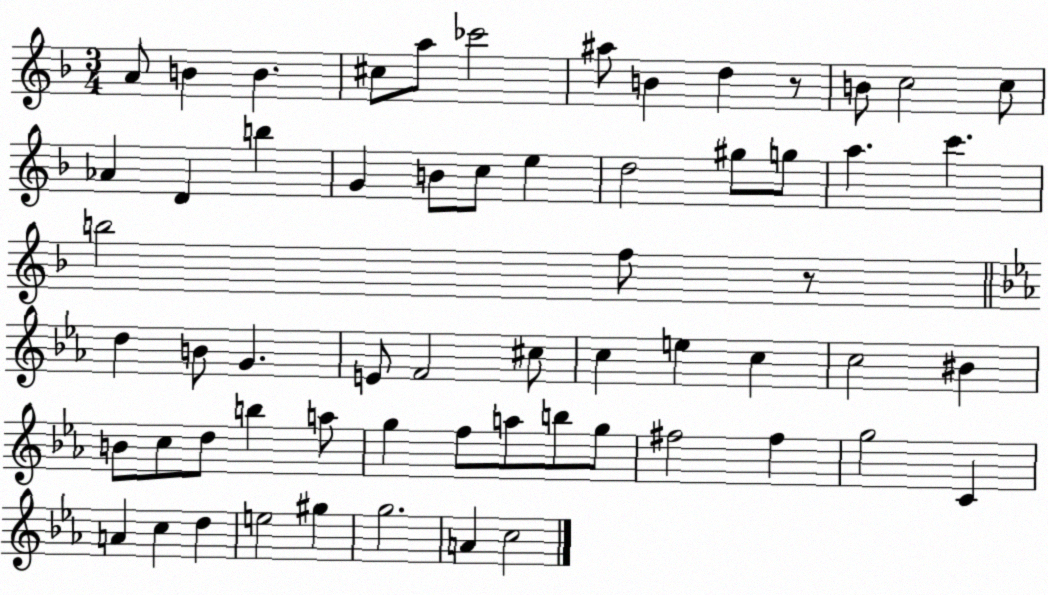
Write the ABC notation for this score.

X:1
T:
M:3/4
L:1/8
K:F
A =B2 =B3 | ^c a _c'4 | ^a =B2 d2 z | =B c4 c |
_A2 D2 =b2 | G2 =B c e2 | d4 ^g =g | a3 c'3 |
=b4 f z ||
K:Eb
d2 =B G3 | =E F4 ^c | c2 =e2 c2 | c4 ^B2 |
=B c d =b2 =a | g2 f =a =b g | ^f4 ^f2 | g4 C2 |
=A2 c2 d2 | =e4 ^g2 | g6 | =A2 c4 |]